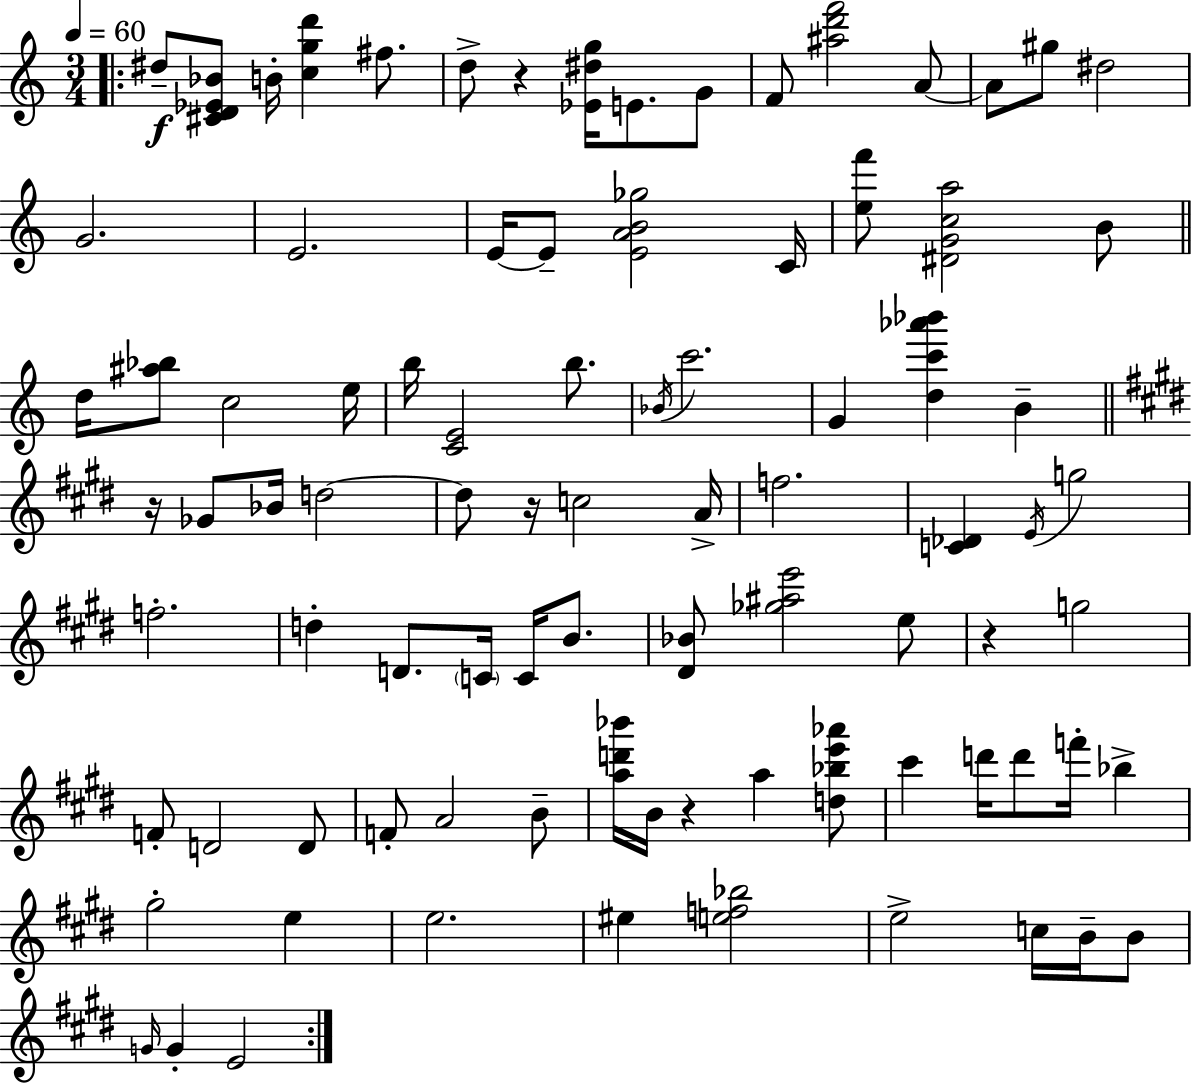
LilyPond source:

{
  \clef treble
  \numericTimeSignature
  \time 3/4
  \key a \minor
  \tempo 4 = 60
  \repeat volta 2 { \bar ".|:" dis''8--\f <cis' d' ees' bes'>8 b'16-. <c'' g'' d'''>4 fis''8. | d''8-> r4 <ees' dis'' g''>16 e'8. g'8 | f'8 <ais'' d''' f'''>2 a'8~ | a'8 gis''8 dis''2 | \break g'2. | e'2. | e'16~ e'8-- <e' a' b' ges''>2 c'16 | <e'' f'''>8 <dis' g' c'' a''>2 b'8 | \break \bar "||" \break \key c \major d''16 <ais'' bes''>8 c''2 e''16 | b''16 <c' e'>2 b''8. | \acciaccatura { bes'16 } c'''2. | g'4 <d'' c''' aes''' bes'''>4 b'4-- | \break \bar "||" \break \key e \major r16 ges'8 bes'16 d''2~ | d''8 r16 c''2 a'16-> | f''2. | <c' des'>4 \acciaccatura { e'16 } g''2 | \break f''2.-. | d''4-. d'8. \parenthesize c'16 c'16 b'8. | <dis' bes'>8 <ges'' ais'' e'''>2 e''8 | r4 g''2 | \break f'8-. d'2 d'8 | f'8-. a'2 b'8-- | <a'' d''' bes'''>16 b'16 r4 a''4 <d'' bes'' e''' aes'''>8 | cis'''4 d'''16 d'''8 f'''16-. bes''4-> | \break gis''2-. e''4 | e''2. | eis''4 <e'' f'' bes''>2 | e''2-> c''16 b'16-- b'8 | \break \grace { g'16 } g'4-. e'2 | }
}